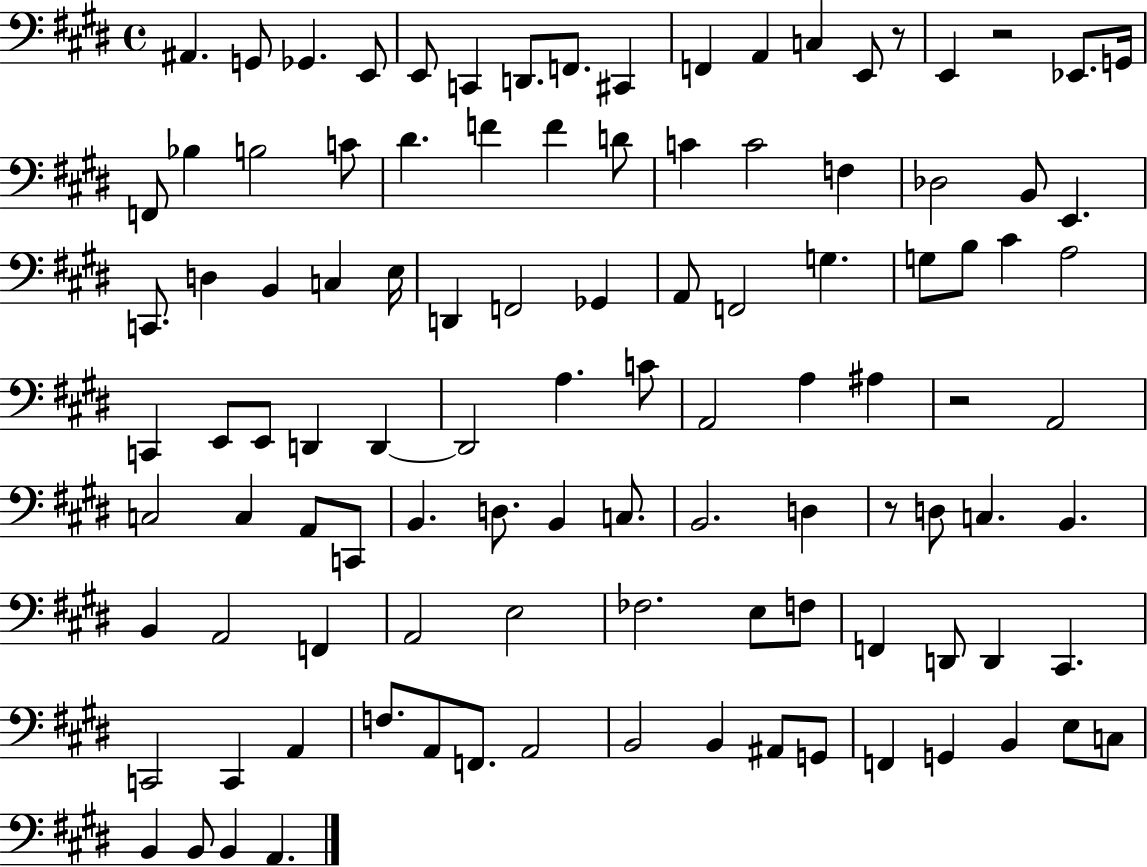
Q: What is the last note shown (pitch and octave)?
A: A2